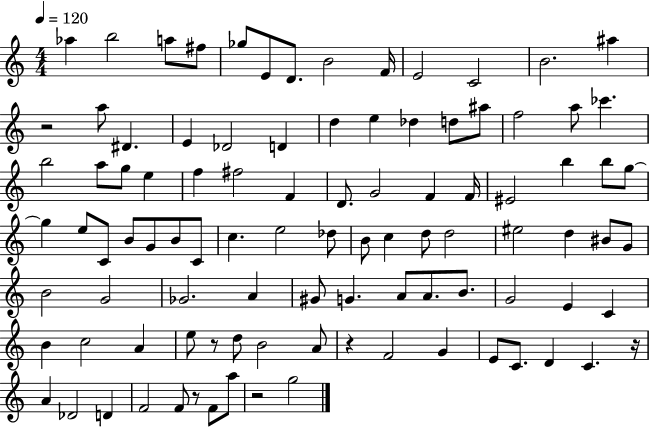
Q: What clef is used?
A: treble